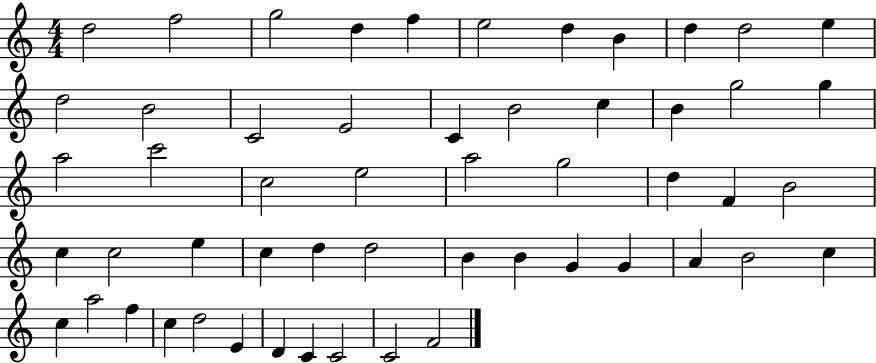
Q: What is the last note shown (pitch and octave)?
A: F4